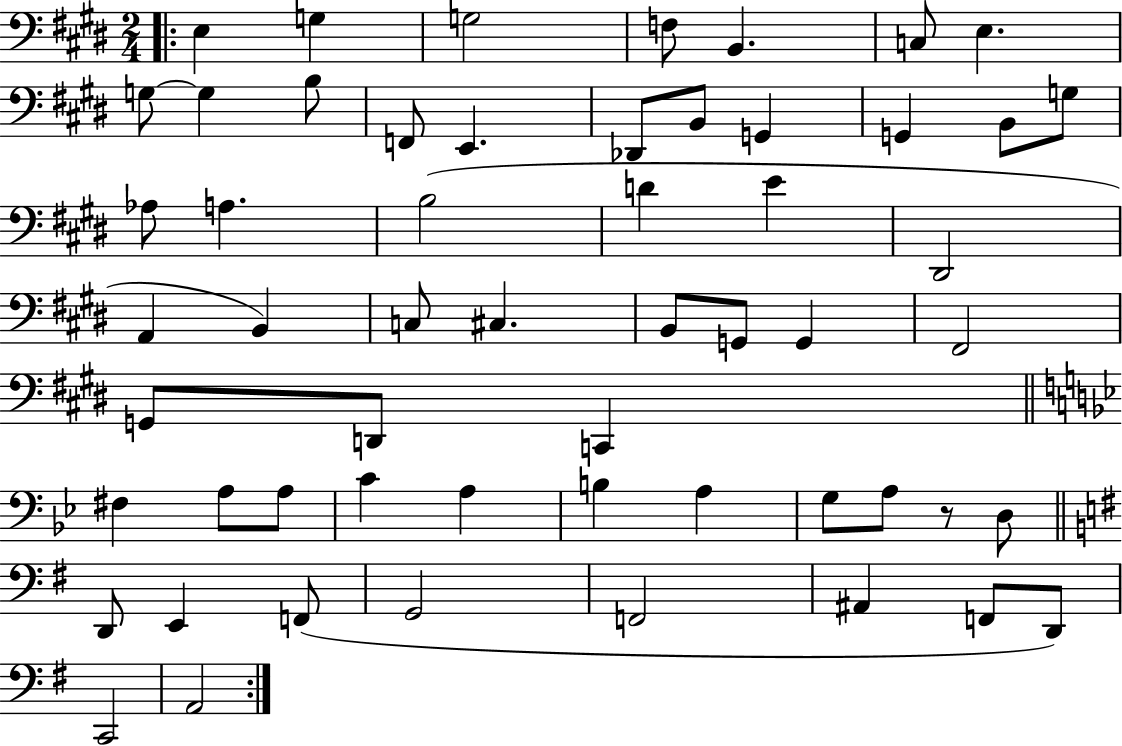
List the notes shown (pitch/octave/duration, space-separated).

E3/q G3/q G3/h F3/e B2/q. C3/e E3/q. G3/e G3/q B3/e F2/e E2/q. Db2/e B2/e G2/q G2/q B2/e G3/e Ab3/e A3/q. B3/h D4/q E4/q D#2/h A2/q B2/q C3/e C#3/q. B2/e G2/e G2/q F#2/h G2/e D2/e C2/q F#3/q A3/e A3/e C4/q A3/q B3/q A3/q G3/e A3/e R/e D3/e D2/e E2/q F2/e G2/h F2/h A#2/q F2/e D2/e C2/h A2/h